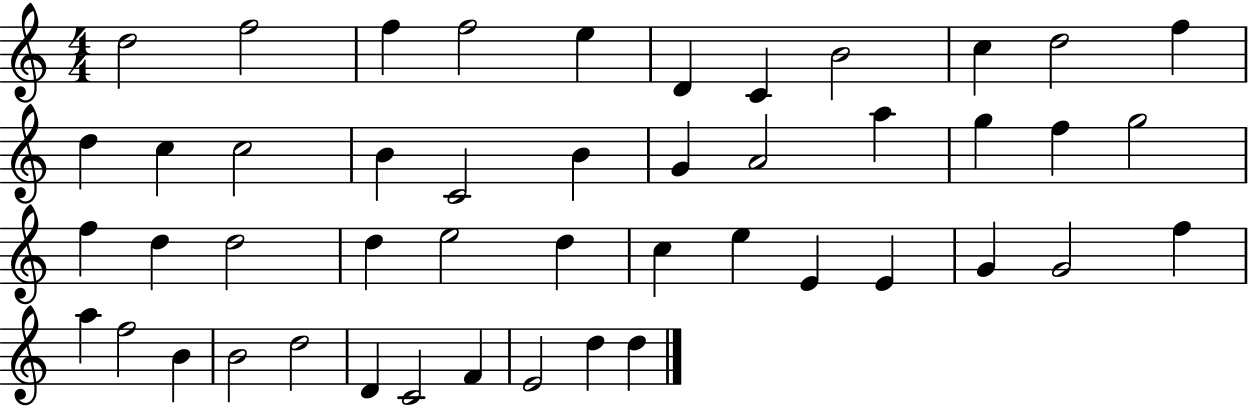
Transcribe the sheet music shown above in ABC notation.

X:1
T:
M:4/4
L:1/8
K:C
d4 f4 | f2 f4 e2 | D2 C2 B4 | c2 d4 f2 |
d2 c2 c4 | B2 C4 B2 | G2 A4 a2 | g2 f2 g4 |
f2 d2 d4 | d2 e4 d2 | c2 e2 E2 E2 | G2 G4 f2 |
a2 f4 B2 | B4 d4 | D2 C4 F2 | E4 d2 d2 |]